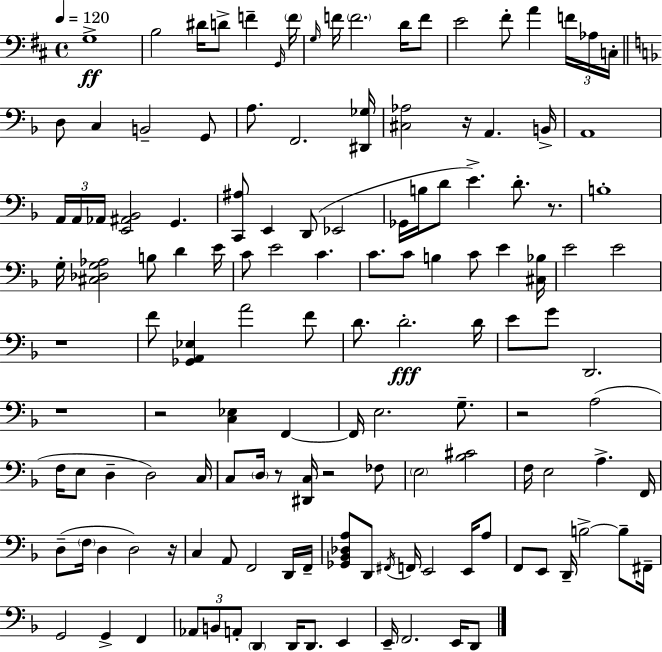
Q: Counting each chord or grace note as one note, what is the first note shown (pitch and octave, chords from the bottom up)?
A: G3